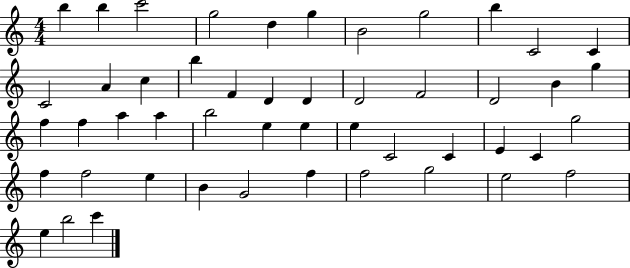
B5/q B5/q C6/h G5/h D5/q G5/q B4/h G5/h B5/q C4/h C4/q C4/h A4/q C5/q B5/q F4/q D4/q D4/q D4/h F4/h D4/h B4/q G5/q F5/q F5/q A5/q A5/q B5/h E5/q E5/q E5/q C4/h C4/q E4/q C4/q G5/h F5/q F5/h E5/q B4/q G4/h F5/q F5/h G5/h E5/h F5/h E5/q B5/h C6/q